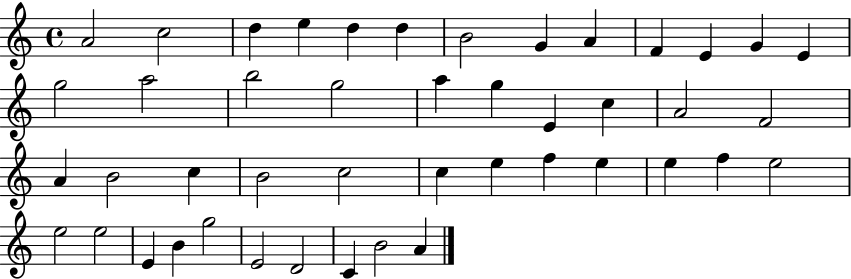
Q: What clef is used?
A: treble